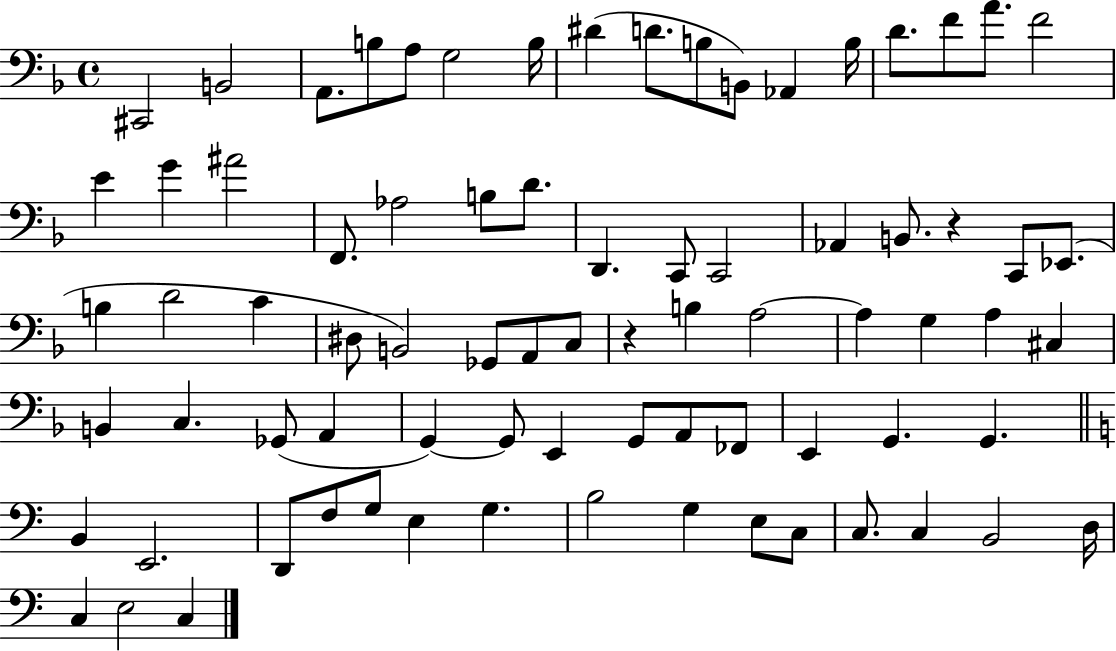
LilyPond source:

{
  \clef bass
  \time 4/4
  \defaultTimeSignature
  \key f \major
  cis,2 b,2 | a,8. b8 a8 g2 b16 | dis'4( d'8. b8 b,8) aes,4 b16 | d'8. f'8 a'8. f'2 | \break e'4 g'4 ais'2 | f,8. aes2 b8 d'8. | d,4. c,8 c,2 | aes,4 b,8. r4 c,8 ees,8.( | \break b4 d'2 c'4 | dis8 b,2) ges,8 a,8 c8 | r4 b4 a2~ | a4 g4 a4 cis4 | \break b,4 c4. ges,8( a,4 | g,4~) g,8 e,4 g,8 a,8 fes,8 | e,4 g,4. g,4. | \bar "||" \break \key c \major b,4 e,2. | d,8 f8 g8 e4 g4. | b2 g4 e8 c8 | c8. c4 b,2 d16 | \break c4 e2 c4 | \bar "|."
}